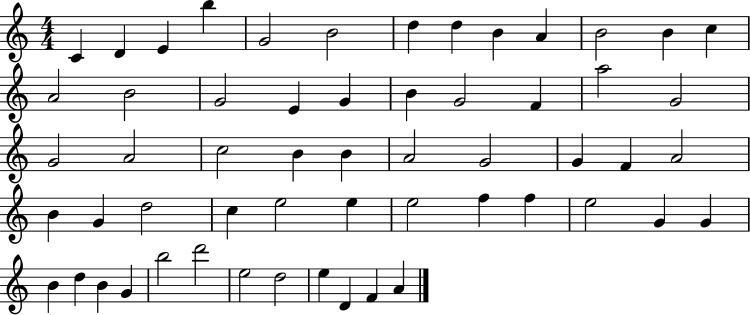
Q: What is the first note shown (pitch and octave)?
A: C4